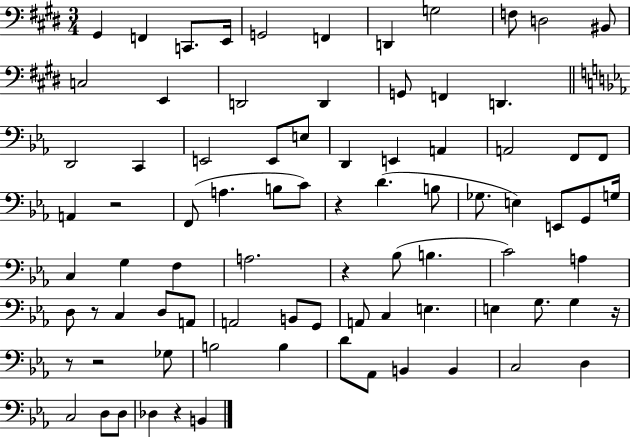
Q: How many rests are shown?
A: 8